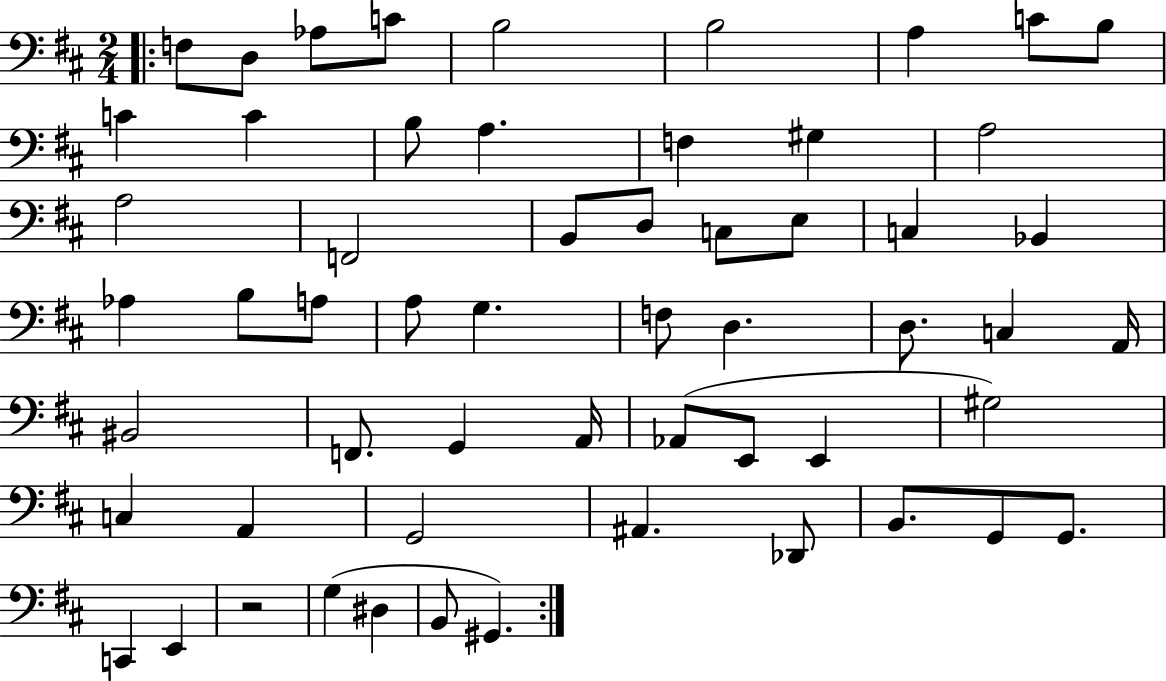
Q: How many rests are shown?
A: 1